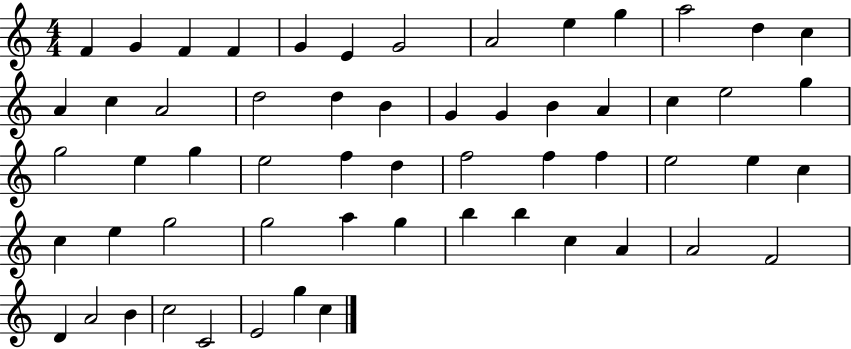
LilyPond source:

{
  \clef treble
  \numericTimeSignature
  \time 4/4
  \key c \major
  f'4 g'4 f'4 f'4 | g'4 e'4 g'2 | a'2 e''4 g''4 | a''2 d''4 c''4 | \break a'4 c''4 a'2 | d''2 d''4 b'4 | g'4 g'4 b'4 a'4 | c''4 e''2 g''4 | \break g''2 e''4 g''4 | e''2 f''4 d''4 | f''2 f''4 f''4 | e''2 e''4 c''4 | \break c''4 e''4 g''2 | g''2 a''4 g''4 | b''4 b''4 c''4 a'4 | a'2 f'2 | \break d'4 a'2 b'4 | c''2 c'2 | e'2 g''4 c''4 | \bar "|."
}